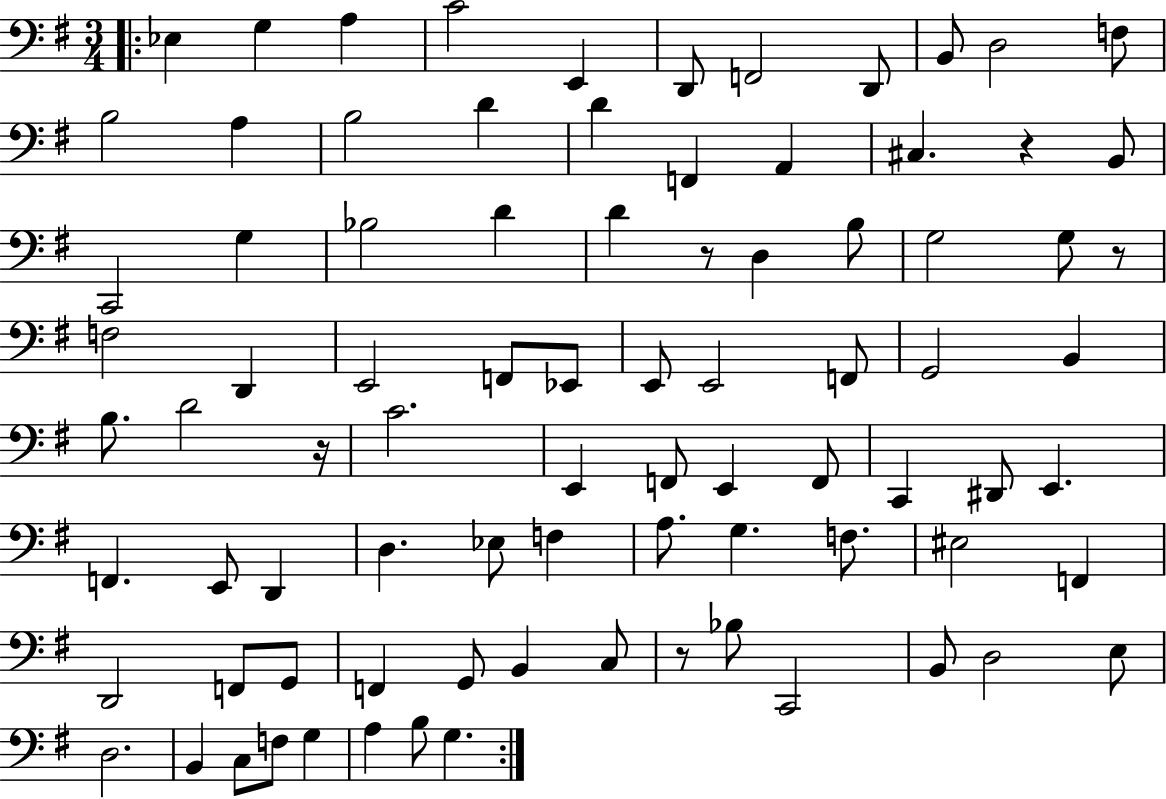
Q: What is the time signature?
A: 3/4